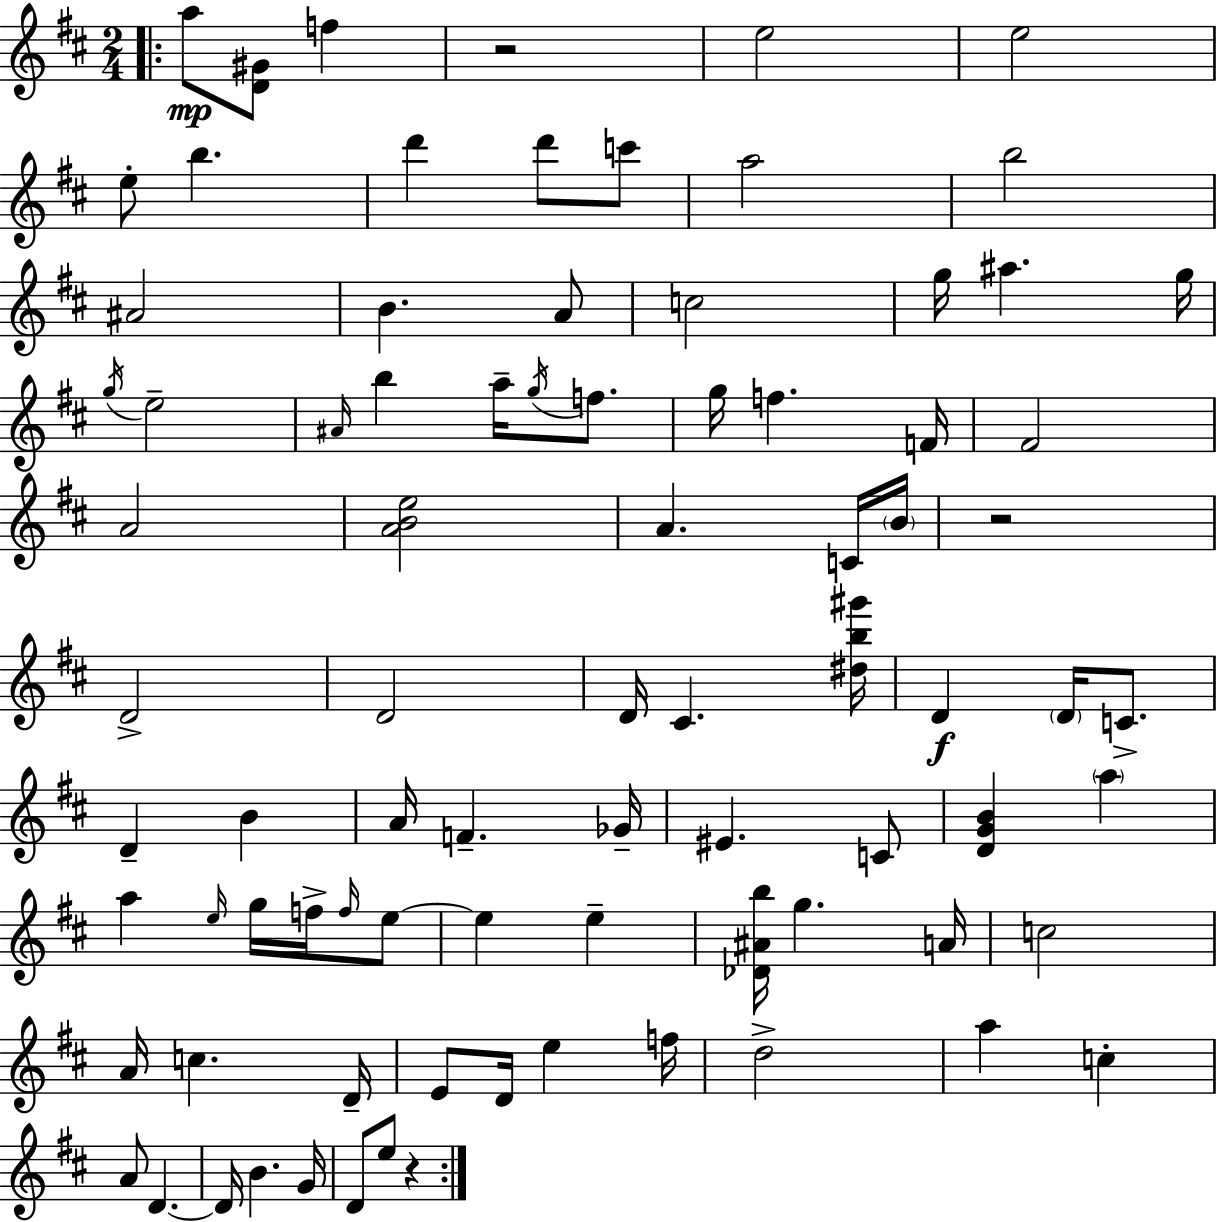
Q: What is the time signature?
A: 2/4